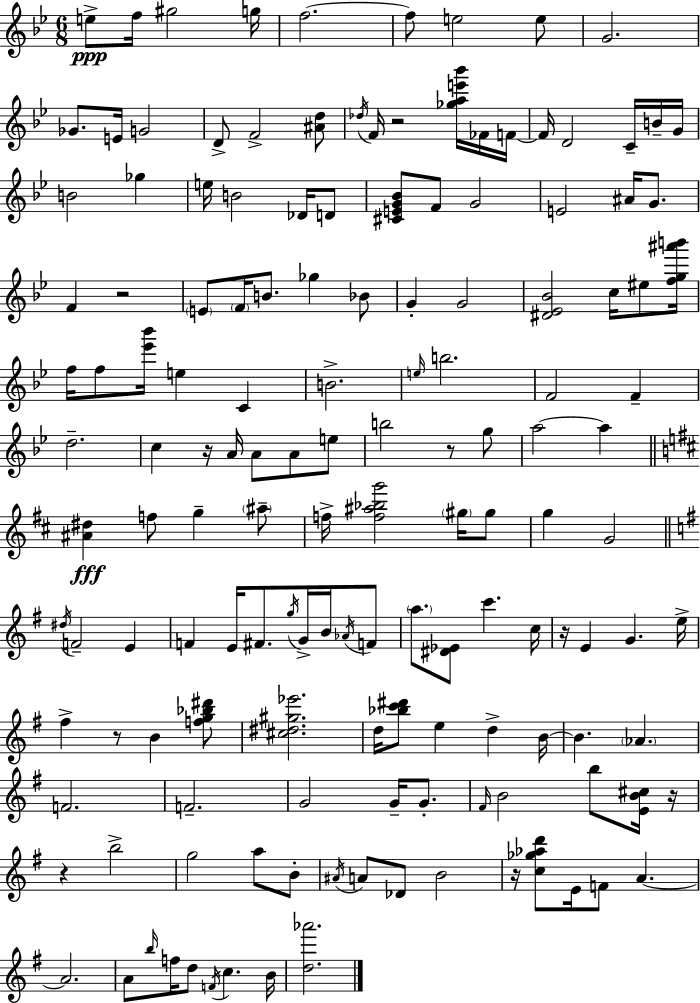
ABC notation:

X:1
T:
M:6/8
L:1/8
K:Gm
!ppp!!accent!=e f/2 ^g4 =g/2 | f6- | f =e4 =e | G6 |
_G3/2 =E/2 =G4 | !accent!D !accent!F4 [^Ad] | {/_d/2} F/2 z4 [_ga=e'b']/2 _F/2 =F/2- | F/2 D4 !tenuto!C/2 !tenuto!=B/2 G/2 |
=B4 _g2 | =e/2 =B4 _D/2 =D | [^C=EGB] F G4 | =E4 ^A/2 G3/2 |
F2 z4 | =E F/2 =B3/2 _g2 _B | .G2 G4 | [^DEB]4 c/2 ^e [fg^a'=b']/2 |
f/2 f [e'b']/2 =e2 C2 | !accent!=B6 | {=e/2} =b6 | F4 !tenuto!F2 |
!tenuto!d6 | c2 z/2 A/2 A A =e | =b4 z g | a4- a2 ||
K:Bm
!fff![^A^d]2 =f !tenuto!g2 !tenuto!^a | !accent!=f/2 [=f^a_bg']4 ^g/2 ^g | g2 G4 ||
K:Em
{/^d/2} !tenuto!=F4 E2 | =F2 E/2 ^F3/2 {/g/2} !accent!G/2 B/2 {/_A/2} =F | a3/2 [^D_E] c'3 c/2 | z/2 E2 G3 !accent!e/2 |
!accent!f2 z B2 [=fg_b^d'] | [^c^d^g_e']6 | d/2 [_bc'^d'] e2 !accent!=d2 =B/2- | B3 _A3 |
=F6 | !tenuto!=F6 | G4 !tenuto!G/2 .G3/2 | {F/2} B4 b [EB^c]/2 z/2 |
z2 !accent!b4 | g4 a .B | {/^A/2} =A _D B4 | z/2 [c_g_ad'] E/2 =F =A3- |
A6 | A {b/2} =f/2 d {/=F/2} c3 B/2 | [d_a']6 |]